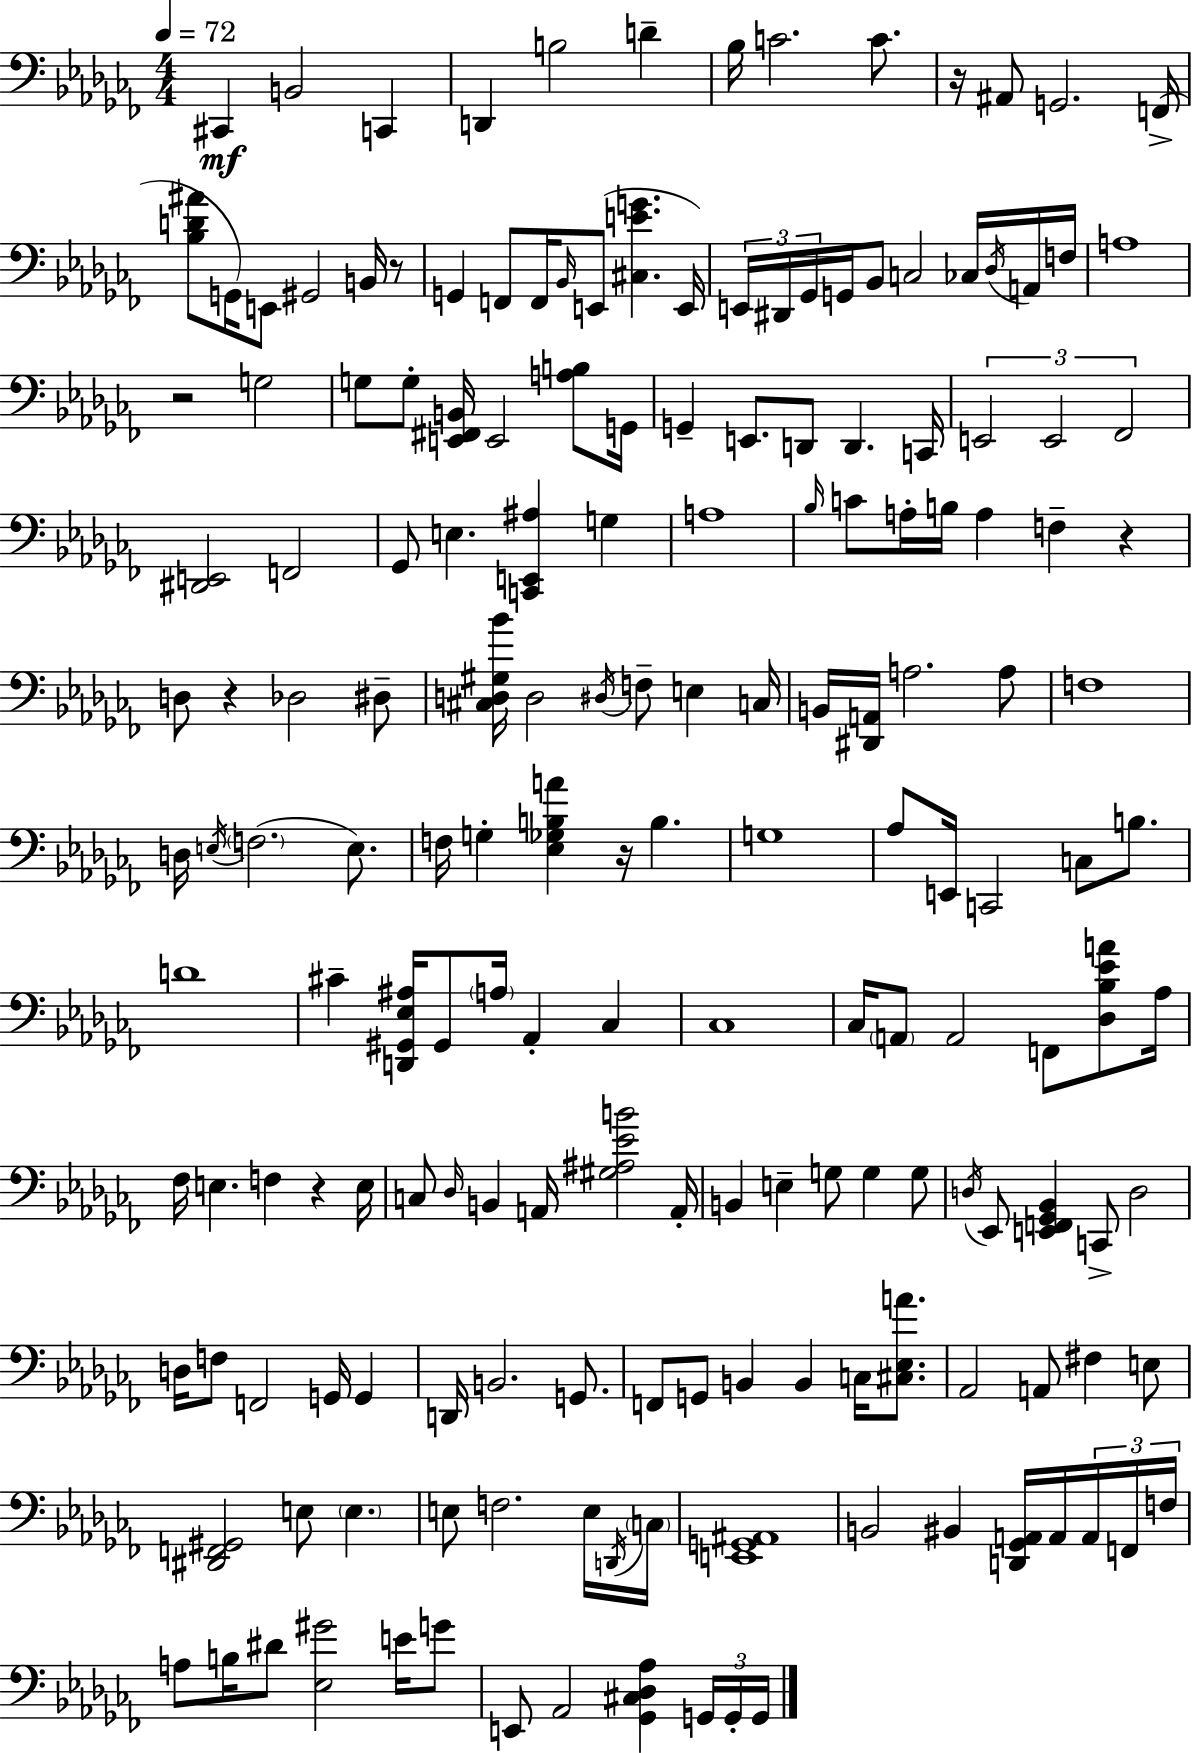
X:1
T:
M:4/4
L:1/8
Q:1/4=72
K:Abm clef=bass
!mf!^C,,2 =B,,4 =C,,2 | =D,,2 =B,4 !tenuto!=D2 | B,/2 =C6 =C3/2 | z/2 ^A,, =G,,6 (!accent!=F,,/2 |
[B,=D^A] =G,,/2) =E,, ^G,,4 =B,,/2 z | =G,,2 =F,, =F,,/2 {B,,/2} (=E,, [^C,=E=G]3 =E,,/2) | (3=E,,/2 ^D,,/2 G,,/2 =G,,/2 B,, =C,4 _C,/2 {/_D,/2} =A,,/2 =F,/2 | =A,8 |
z4 =G,4 | =G, .=G, [=E,,^F,,=B,,]/2 =E,,4 [=A,=B,] =G,,/2 | !tenuto!=G,,2 =E,,3/2 =D,, =D,,3 =C,,/2 | (3=E,,4 =E,,4 F,,4 |
[^D,,=E,,]4 =F,,4 | G,, =E,3 [=C,,=E,,^A,]2 =G,2 | =A,8 | {B,/2} =C .=A,/2 =B,/2 =A,2 !tenuto!=F,2 z2 |
=D, z2 _D,4 !tenuto!^D, | [^C,=D,^G,B]/2 =D,4 {/^D,/2} !tenuto!=F, =E,2 =C,/2 | =B,,/2 [^D,,=A,,]/2 =A,6 =A, | =F,8 |
=D,/2 {/=E,/2} (=F,6 =E,3/2) | =F,/2 .=G,2 [E,_G,=B,=A]2 z/2 =B,3 | =G,8 | A, =E,,/2 =C,,4 =C, =B,3/2 |
=D8 | !tenuto!^C2 [=D,,^G,,E,^A,]/2 ^G,, =A,/2 ._A,,2 _C,2 | C,8 | C,/2 =A,, =A,,4 =F,, [D,B,E=A] _A,/2 |
F,/2 =E,3 =F,2 z2 =E,/2 | =C, {D,/2} =B,,2 =A,,/2 [^G,^A,E=B]4 .=A,,/2 | =B,,2 !tenuto!=E,2 =G, =G,2 =G, | {/=D,/2} E,, [=E,,=F,,G,,B,,]2 !accent!=C,, =D,4 |
=D,/2 =F, =F,,4 =G,,/2 =G,,2 | =D,,/2 =B,,6 =G,,3/2 | =F,, =G,, =B,,2 =B,,2 =C,/2 [^C,E,=A]3/2 | A,,4 =A,, ^F,2 =E, |
[^D,,=F,,^G,,]4 =E, =E,3 | =E, =F,6 =E,/2 {/=D,,/2} =C,/2 | [=E,,=G,,^A,,]8 | =B,,4 ^B,,2 [=D,,G,,=A,,]/2 =A,,/2 (3=A,,/2 =F,,/2 =F,/2 |
=A, =B,/2 ^D [E,^G]4 =E/2 =G | =E,, A,,4 [G,,^C,D,A,]2 (3=G,,/2 .=G,,/2 =G,,/2 |]